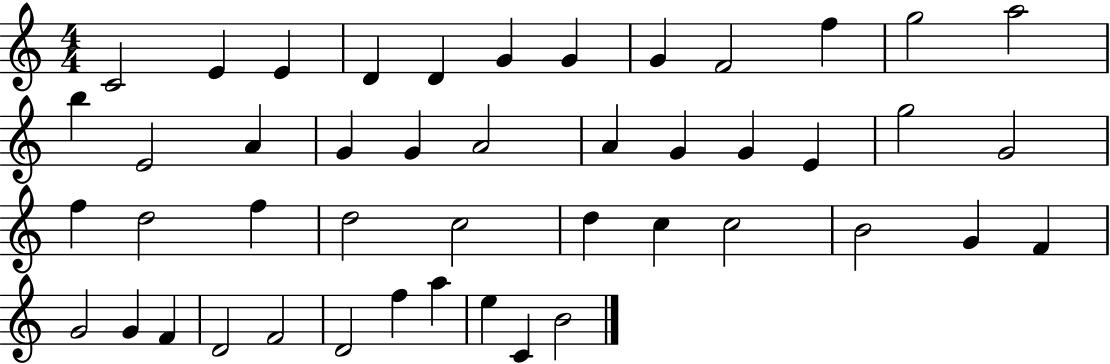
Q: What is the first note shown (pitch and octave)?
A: C4